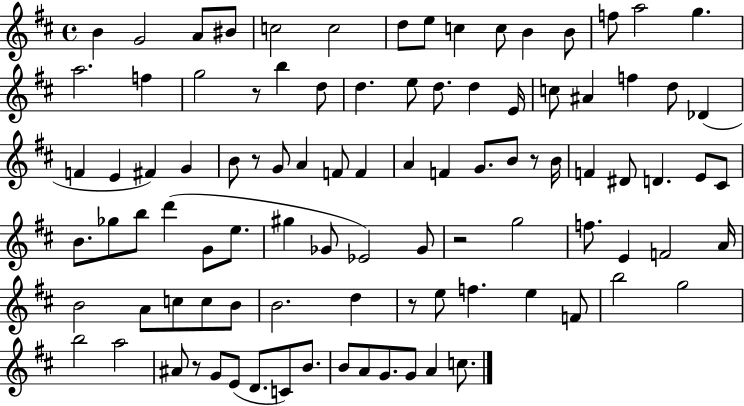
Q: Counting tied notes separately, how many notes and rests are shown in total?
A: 97